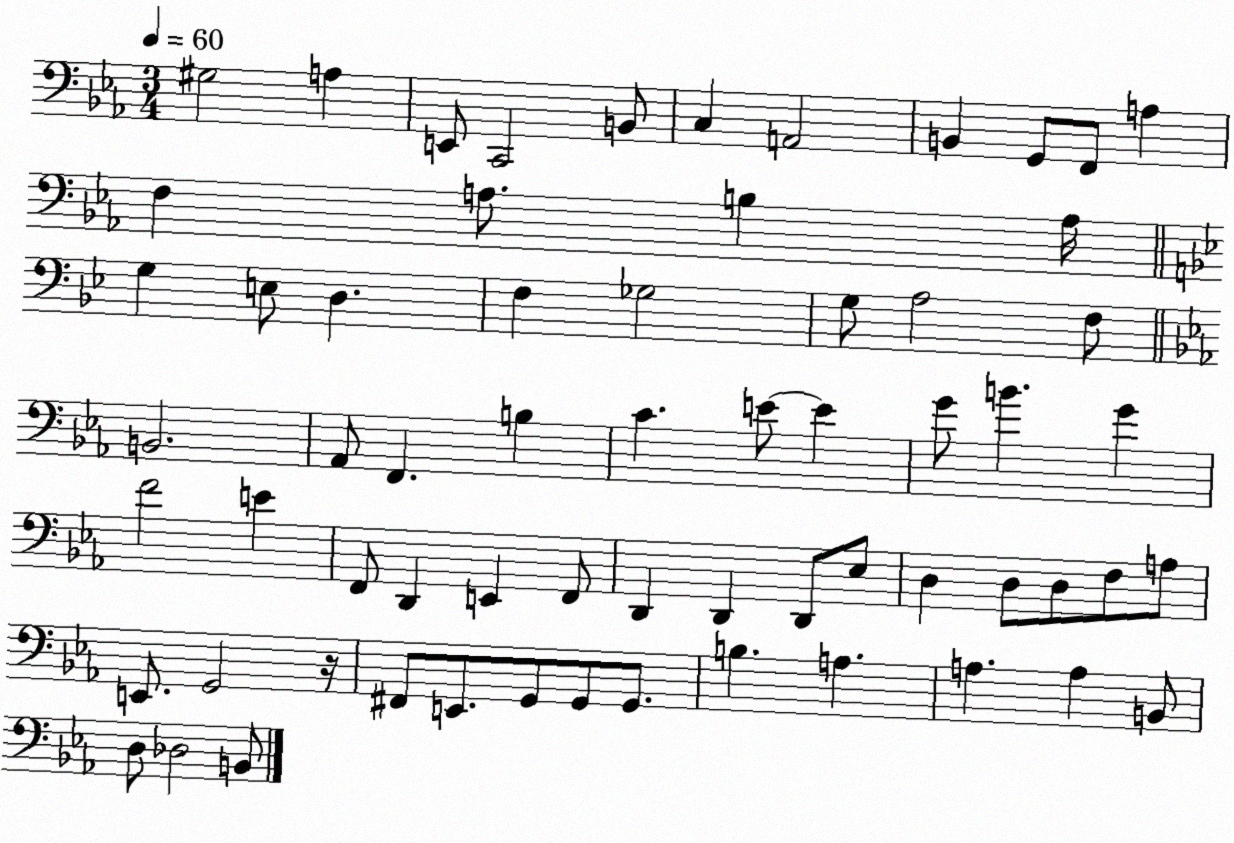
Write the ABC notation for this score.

X:1
T:
M:3/4
L:1/8
Q:1/4=60
K:Eb clef=bass
^G,4 =A,2 | =E,, C,,4 =B,, | C,2 =A,,4 | =B,,2 G,, F,, =A,2 |
F,2 =A,3/2 =B,2 =A,/2 ||
K:Bb clef=bass
G,2 =E, D,3 | F,2 _G,4 | G, A,4 F, ||
K:Cm clef=bass
=B,,6 | A,, F,,3 =B,2 | C3 =E- =E2 | G =B3 G2 |
F4 =E2 | F,, D,,2 =E,,2 F,, | D,,2 D,,2 D,, E, | D,2 D, D, F, =A, |
=E,,3/2 G,,4 z/2 | ^F,, =E,,3/2 G,, G,, G,,3/2 | =B,3 =A,3 | =A,3 =A,2 =B,, |
D, _D,4 =B,, |]